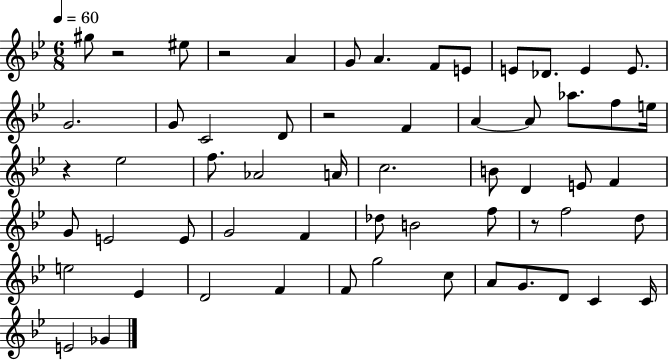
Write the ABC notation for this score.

X:1
T:
M:6/8
L:1/8
Q:1/4=60
K:Bb
^g z4 ^e | z4 A2 | G A3 F =E | =E _D3/2 =E2 =E3/2 |
G6 | G C4 D | z4 F2 | A2- A _a3/2 f =e/2 |
z2 e4 | f3/2 _A4 =A/2 | c6 | =B D2 =E F2 |
G =E4 =E | G4 F2 | _d =B4 f | z f4 d |
=e4 _E2 | D4 F2 | F g4 c | A G3/2 D C2 C/2 |
=E4 _G2 |]